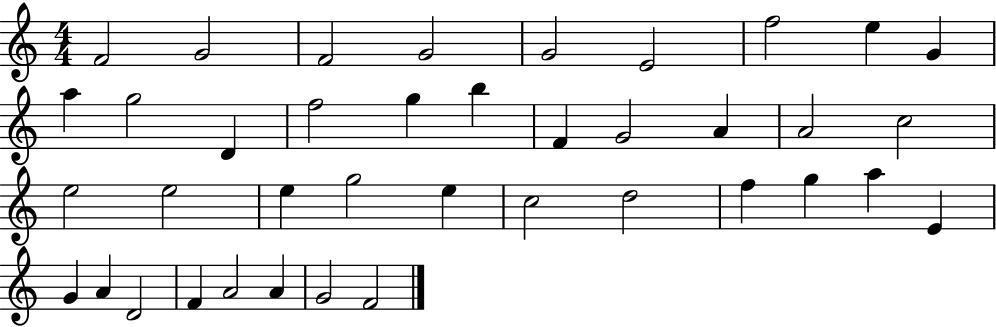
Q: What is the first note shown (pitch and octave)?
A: F4